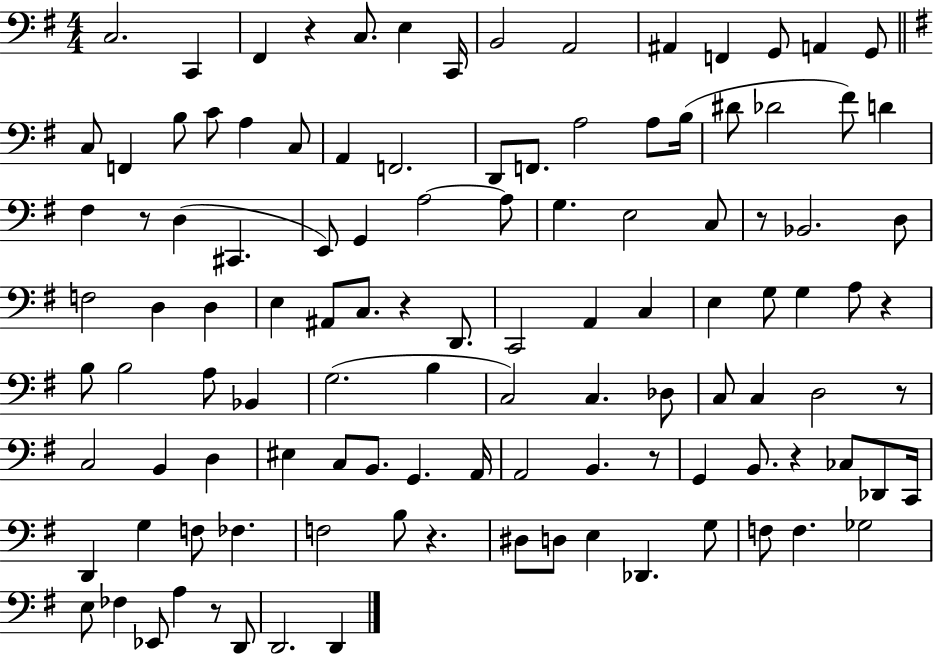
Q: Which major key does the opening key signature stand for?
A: G major